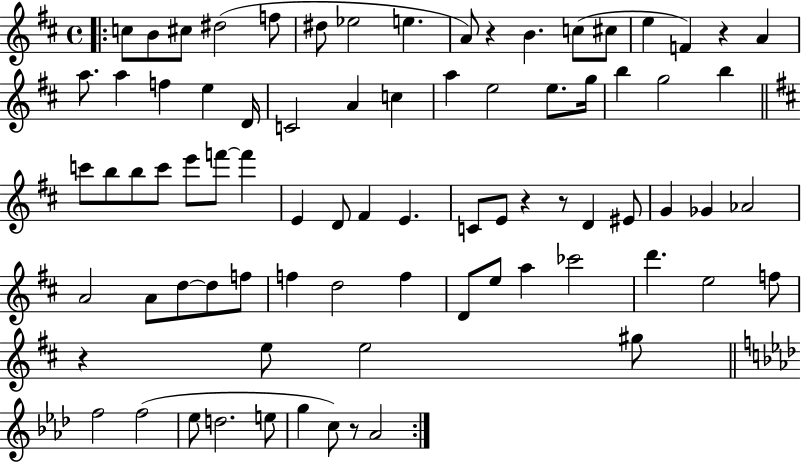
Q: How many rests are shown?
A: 6